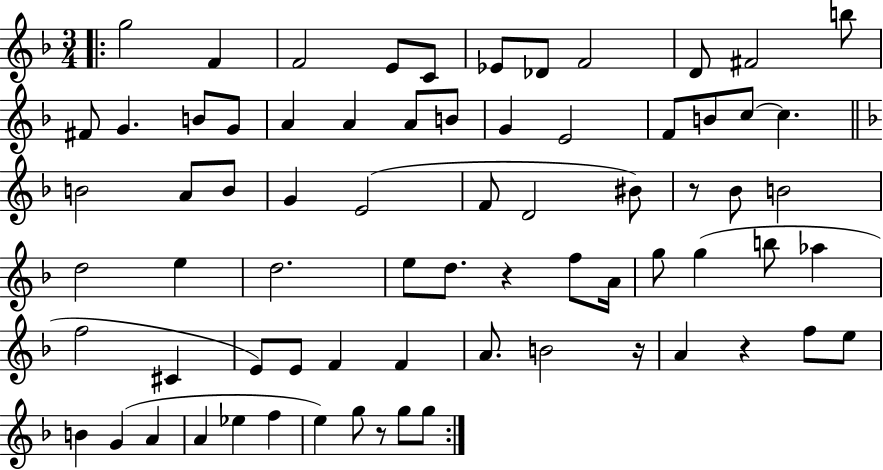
G5/h F4/q F4/h E4/e C4/e Eb4/e Db4/e F4/h D4/e F#4/h B5/e F#4/e G4/q. B4/e G4/e A4/q A4/q A4/e B4/e G4/q E4/h F4/e B4/e C5/e C5/q. B4/h A4/e B4/e G4/q E4/h F4/e D4/h B#4/e R/e Bb4/e B4/h D5/h E5/q D5/h. E5/e D5/e. R/q F5/e A4/s G5/e G5/q B5/e Ab5/q F5/h C#4/q E4/e E4/e F4/q F4/q A4/e. B4/h R/s A4/q R/q F5/e E5/e B4/q G4/q A4/q A4/q Eb5/q F5/q E5/q G5/e R/e G5/e G5/e